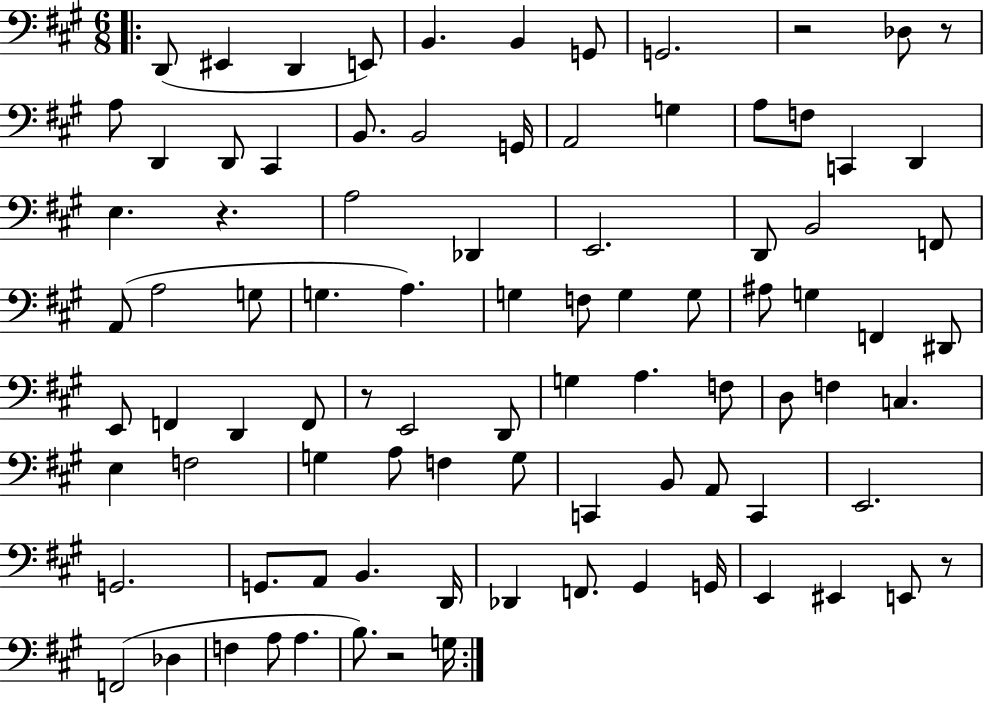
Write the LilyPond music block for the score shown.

{
  \clef bass
  \numericTimeSignature
  \time 6/8
  \key a \major
  \repeat volta 2 { \bar ".|:" d,8( eis,4 d,4 e,8) | b,4. b,4 g,8 | g,2. | r2 des8 r8 | \break a8 d,4 d,8 cis,4 | b,8. b,2 g,16 | a,2 g4 | a8 f8 c,4 d,4 | \break e4. r4. | a2 des,4 | e,2. | d,8 b,2 f,8 | \break a,8( a2 g8 | g4. a4.) | g4 f8 g4 g8 | ais8 g4 f,4 dis,8 | \break e,8 f,4 d,4 f,8 | r8 e,2 d,8 | g4 a4. f8 | d8 f4 c4. | \break e4 f2 | g4 a8 f4 g8 | c,4 b,8 a,8 c,4 | e,2. | \break g,2. | g,8. a,8 b,4. d,16 | des,4 f,8. gis,4 g,16 | e,4 eis,4 e,8 r8 | \break f,2( des4 | f4 a8 a4. | b8.) r2 g16 | }
}